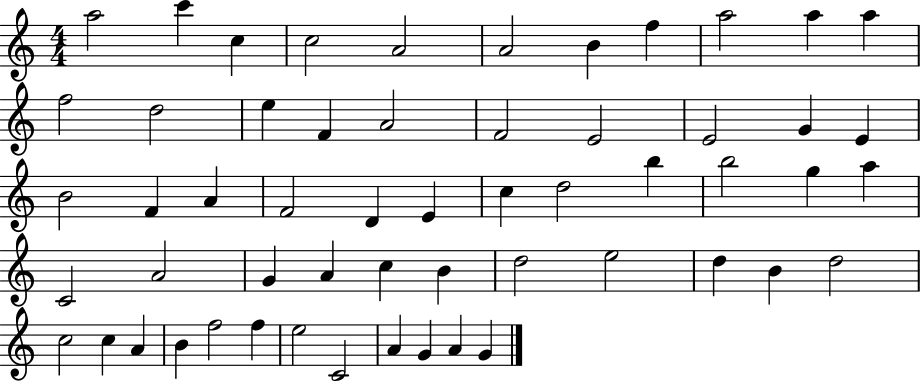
A5/h C6/q C5/q C5/h A4/h A4/h B4/q F5/q A5/h A5/q A5/q F5/h D5/h E5/q F4/q A4/h F4/h E4/h E4/h G4/q E4/q B4/h F4/q A4/q F4/h D4/q E4/q C5/q D5/h B5/q B5/h G5/q A5/q C4/h A4/h G4/q A4/q C5/q B4/q D5/h E5/h D5/q B4/q D5/h C5/h C5/q A4/q B4/q F5/h F5/q E5/h C4/h A4/q G4/q A4/q G4/q